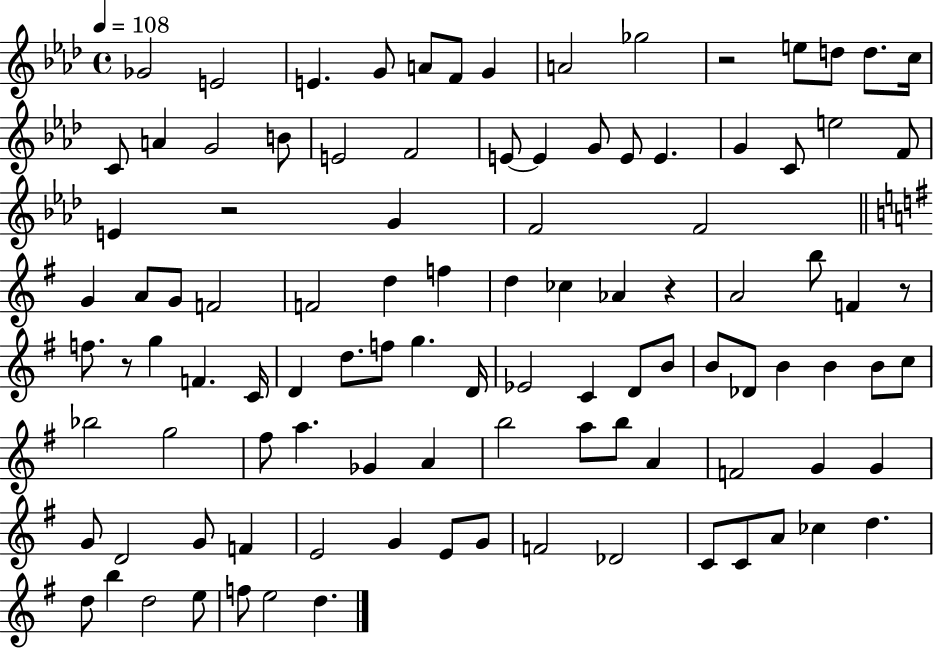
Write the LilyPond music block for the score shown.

{
  \clef treble
  \time 4/4
  \defaultTimeSignature
  \key aes \major
  \tempo 4 = 108
  ges'2 e'2 | e'4. g'8 a'8 f'8 g'4 | a'2 ges''2 | r2 e''8 d''8 d''8. c''16 | \break c'8 a'4 g'2 b'8 | e'2 f'2 | e'8~ e'4 g'8 e'8 e'4. | g'4 c'8 e''2 f'8 | \break e'4 r2 g'4 | f'2 f'2 | \bar "||" \break \key e \minor g'4 a'8 g'8 f'2 | f'2 d''4 f''4 | d''4 ces''4 aes'4 r4 | a'2 b''8 f'4 r8 | \break f''8. r8 g''4 f'4. c'16 | d'4 d''8. f''8 g''4. d'16 | ees'2 c'4 d'8 b'8 | b'8 des'8 b'4 b'4 b'8 c''8 | \break bes''2 g''2 | fis''8 a''4. ges'4 a'4 | b''2 a''8 b''8 a'4 | f'2 g'4 g'4 | \break g'8 d'2 g'8 f'4 | e'2 g'4 e'8 g'8 | f'2 des'2 | c'8 c'8 a'8 ces''4 d''4. | \break d''8 b''4 d''2 e''8 | f''8 e''2 d''4. | \bar "|."
}